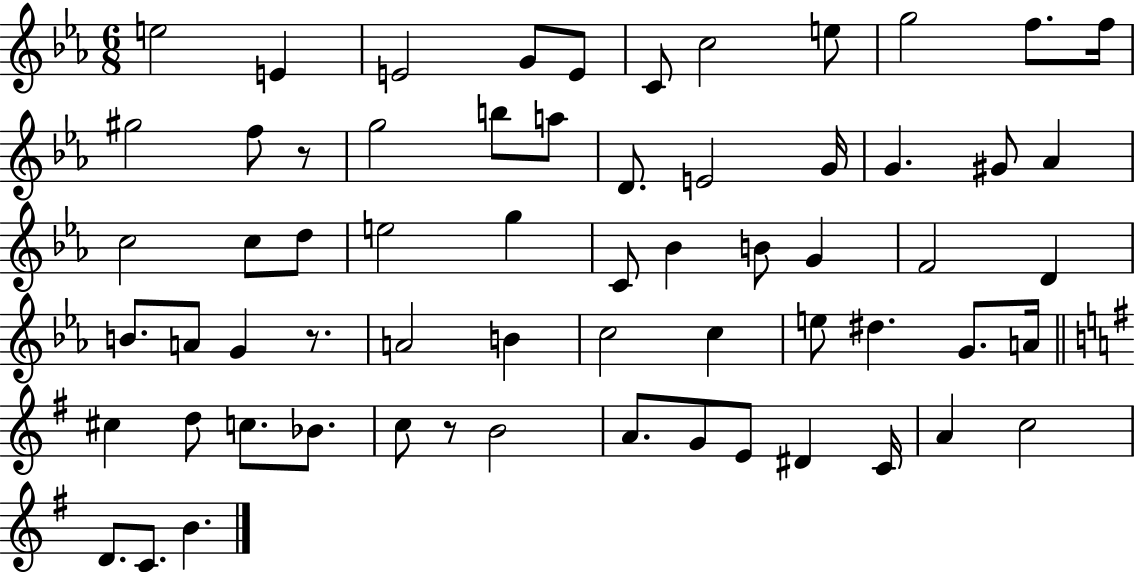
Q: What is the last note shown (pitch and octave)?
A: B4